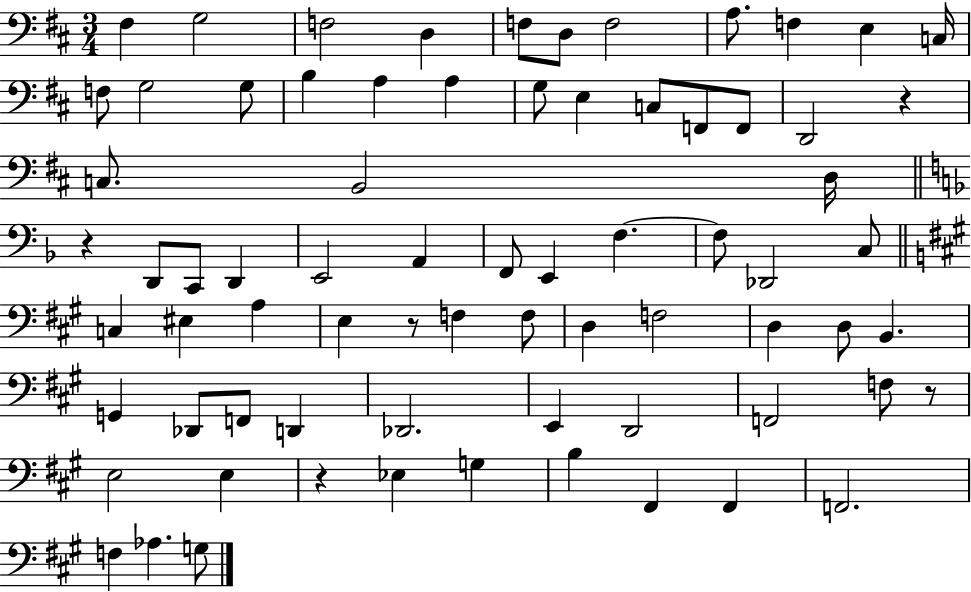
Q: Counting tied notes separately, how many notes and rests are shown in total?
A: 73